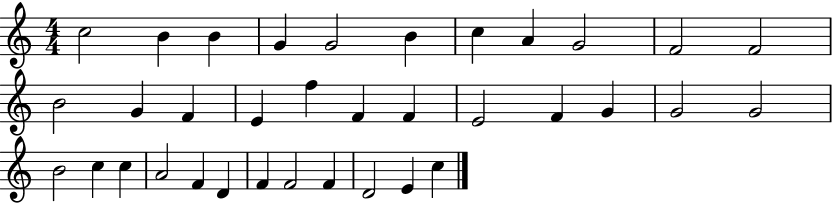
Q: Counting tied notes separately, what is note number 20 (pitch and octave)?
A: F4